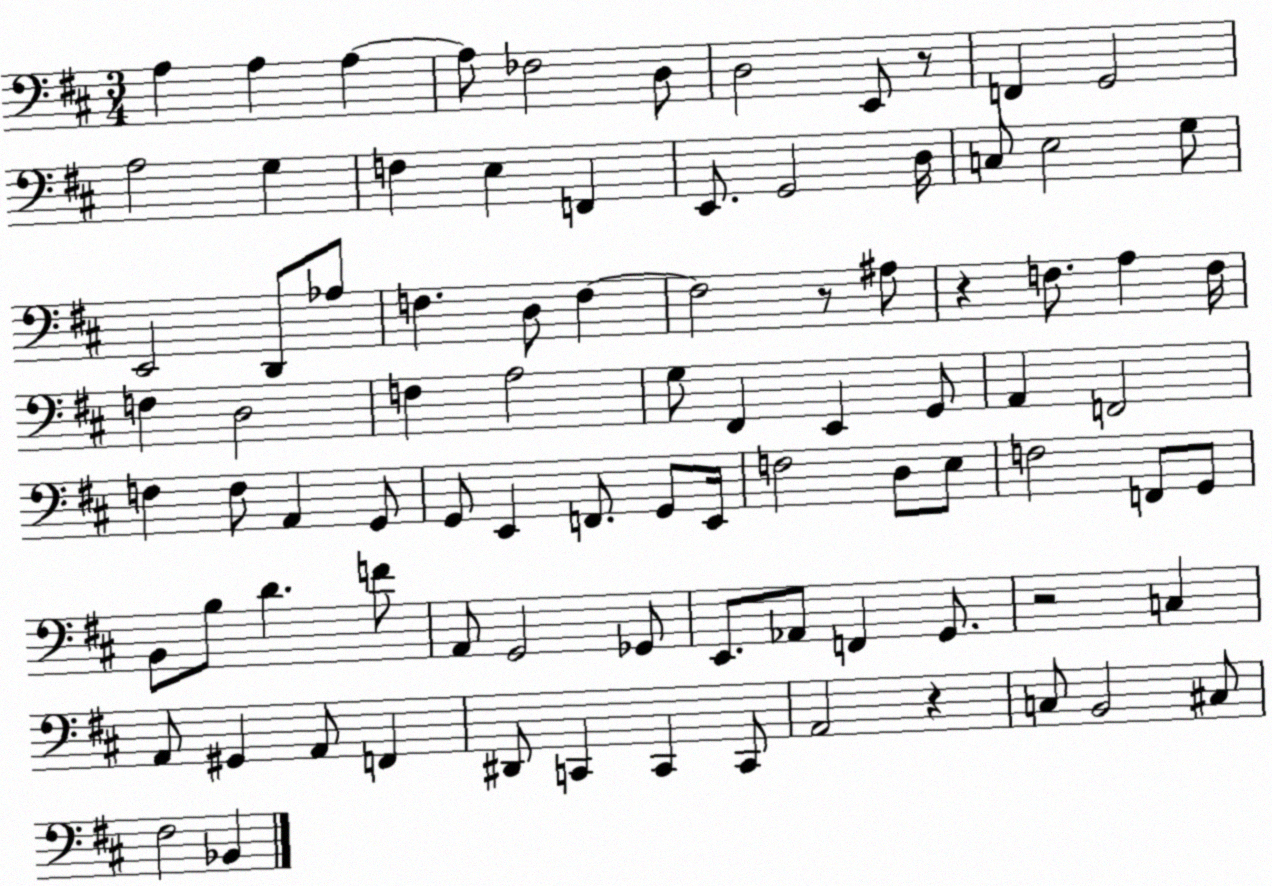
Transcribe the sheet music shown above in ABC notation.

X:1
T:
M:3/4
L:1/8
K:D clef=bass
A,2 A,2 A,2- | A, _F,4 D, | D,4 E,, z | =F,,2 G,,4 |
A,4 G,2 | =F,2 E,2 =F,,2 | E,,3/2 G,,4 D,/2 | =C, E,4 G, |
E,,4 D,, _A, | =F,3 D, =F,2- | =F,4 z ^A, | z2 =F,3/2 A,2 =F,/2 |
=F,2 D,4 | =F,2 A,4 | G, F,,2 E,,2 G,, | A,,2 =F,,4 |
=F,2 =F, A,,2 G,, | G,, E,,2 =F,,3/2 G,, E,,/2 | =F,4 D, E, | =F,4 =F,, G,, |
B,, B, D3 =F | A,, G,,4 _G,, | E,,3/2 _A,, =F,,2 G,,3/2 | z4 =C,2 |
A,, ^G,,2 A,, =F,,2 | ^D,, =C,,2 =C,,2 =C,, | A,,4 z2 | =C, B,,4 ^C, |
F,4 _B,,2 |]